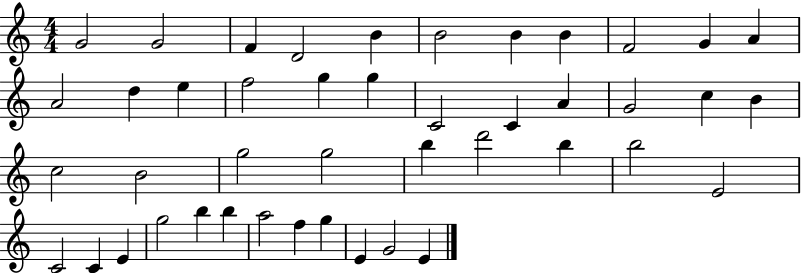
{
  \clef treble
  \numericTimeSignature
  \time 4/4
  \key c \major
  g'2 g'2 | f'4 d'2 b'4 | b'2 b'4 b'4 | f'2 g'4 a'4 | \break a'2 d''4 e''4 | f''2 g''4 g''4 | c'2 c'4 a'4 | g'2 c''4 b'4 | \break c''2 b'2 | g''2 g''2 | b''4 d'''2 b''4 | b''2 e'2 | \break c'2 c'4 e'4 | g''2 b''4 b''4 | a''2 f''4 g''4 | e'4 g'2 e'4 | \break \bar "|."
}